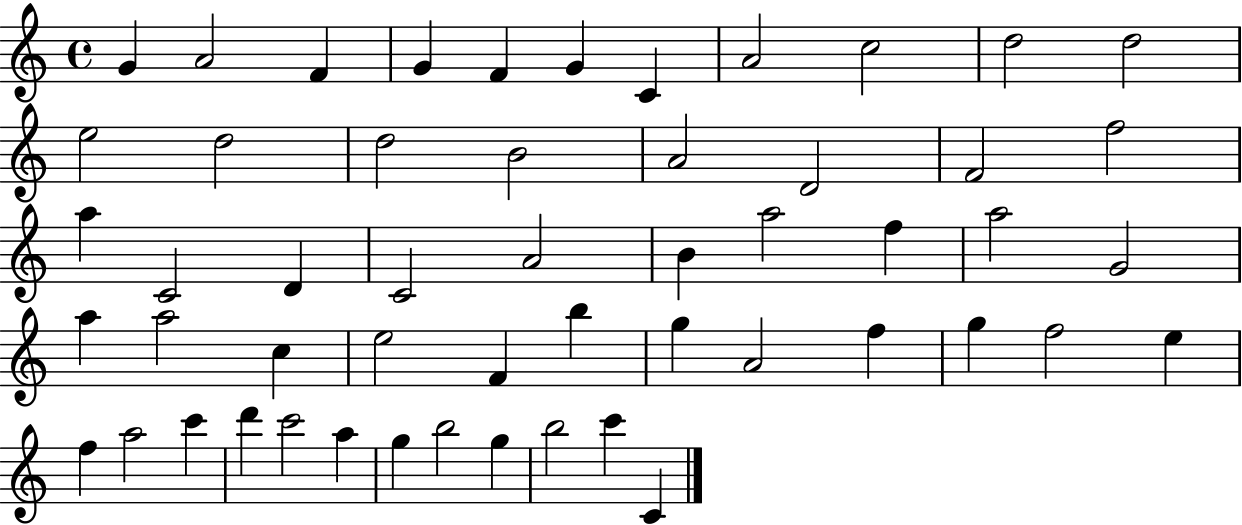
{
  \clef treble
  \time 4/4
  \defaultTimeSignature
  \key c \major
  g'4 a'2 f'4 | g'4 f'4 g'4 c'4 | a'2 c''2 | d''2 d''2 | \break e''2 d''2 | d''2 b'2 | a'2 d'2 | f'2 f''2 | \break a''4 c'2 d'4 | c'2 a'2 | b'4 a''2 f''4 | a''2 g'2 | \break a''4 a''2 c''4 | e''2 f'4 b''4 | g''4 a'2 f''4 | g''4 f''2 e''4 | \break f''4 a''2 c'''4 | d'''4 c'''2 a''4 | g''4 b''2 g''4 | b''2 c'''4 c'4 | \break \bar "|."
}